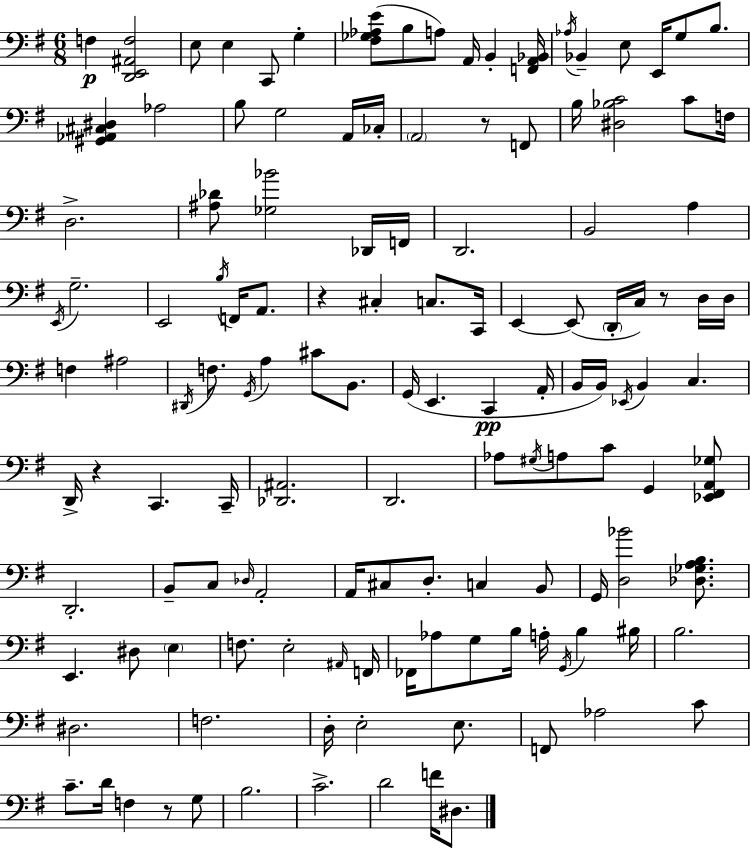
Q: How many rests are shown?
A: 5